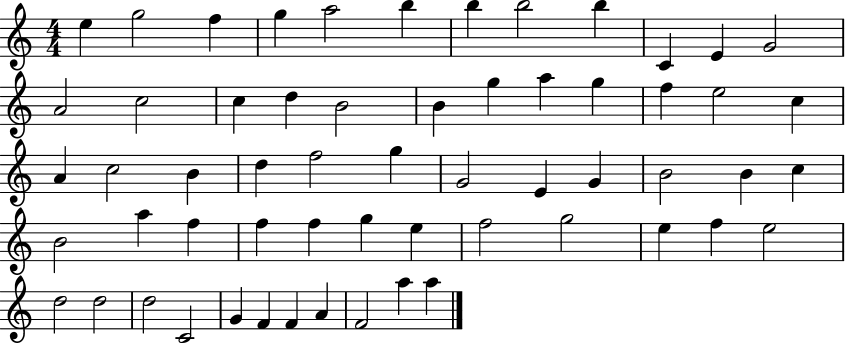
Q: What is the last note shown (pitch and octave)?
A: A5